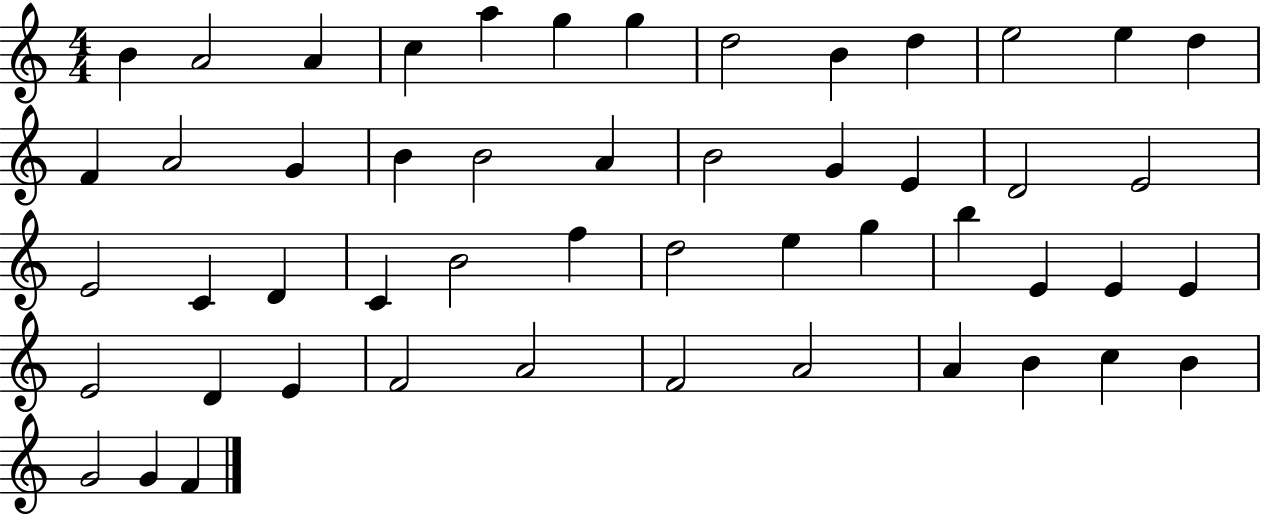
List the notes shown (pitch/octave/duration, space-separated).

B4/q A4/h A4/q C5/q A5/q G5/q G5/q D5/h B4/q D5/q E5/h E5/q D5/q F4/q A4/h G4/q B4/q B4/h A4/q B4/h G4/q E4/q D4/h E4/h E4/h C4/q D4/q C4/q B4/h F5/q D5/h E5/q G5/q B5/q E4/q E4/q E4/q E4/h D4/q E4/q F4/h A4/h F4/h A4/h A4/q B4/q C5/q B4/q G4/h G4/q F4/q